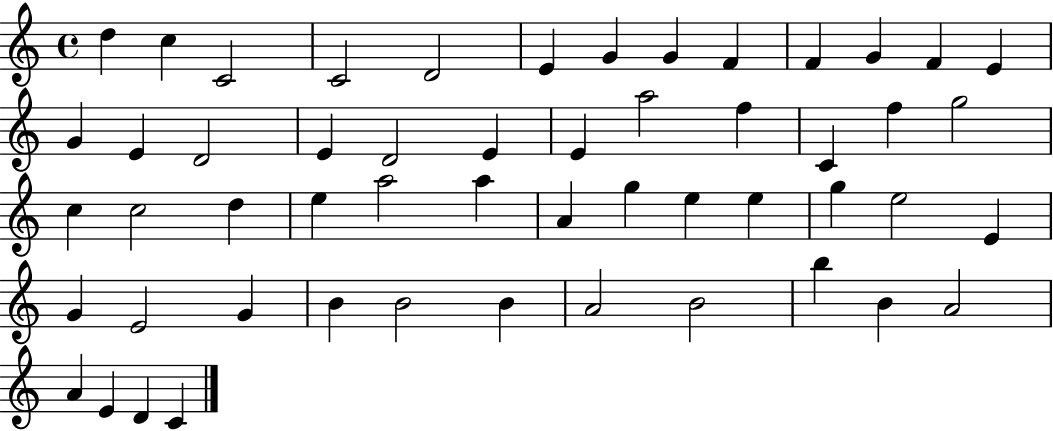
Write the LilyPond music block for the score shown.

{
  \clef treble
  \time 4/4
  \defaultTimeSignature
  \key c \major
  d''4 c''4 c'2 | c'2 d'2 | e'4 g'4 g'4 f'4 | f'4 g'4 f'4 e'4 | \break g'4 e'4 d'2 | e'4 d'2 e'4 | e'4 a''2 f''4 | c'4 f''4 g''2 | \break c''4 c''2 d''4 | e''4 a''2 a''4 | a'4 g''4 e''4 e''4 | g''4 e''2 e'4 | \break g'4 e'2 g'4 | b'4 b'2 b'4 | a'2 b'2 | b''4 b'4 a'2 | \break a'4 e'4 d'4 c'4 | \bar "|."
}